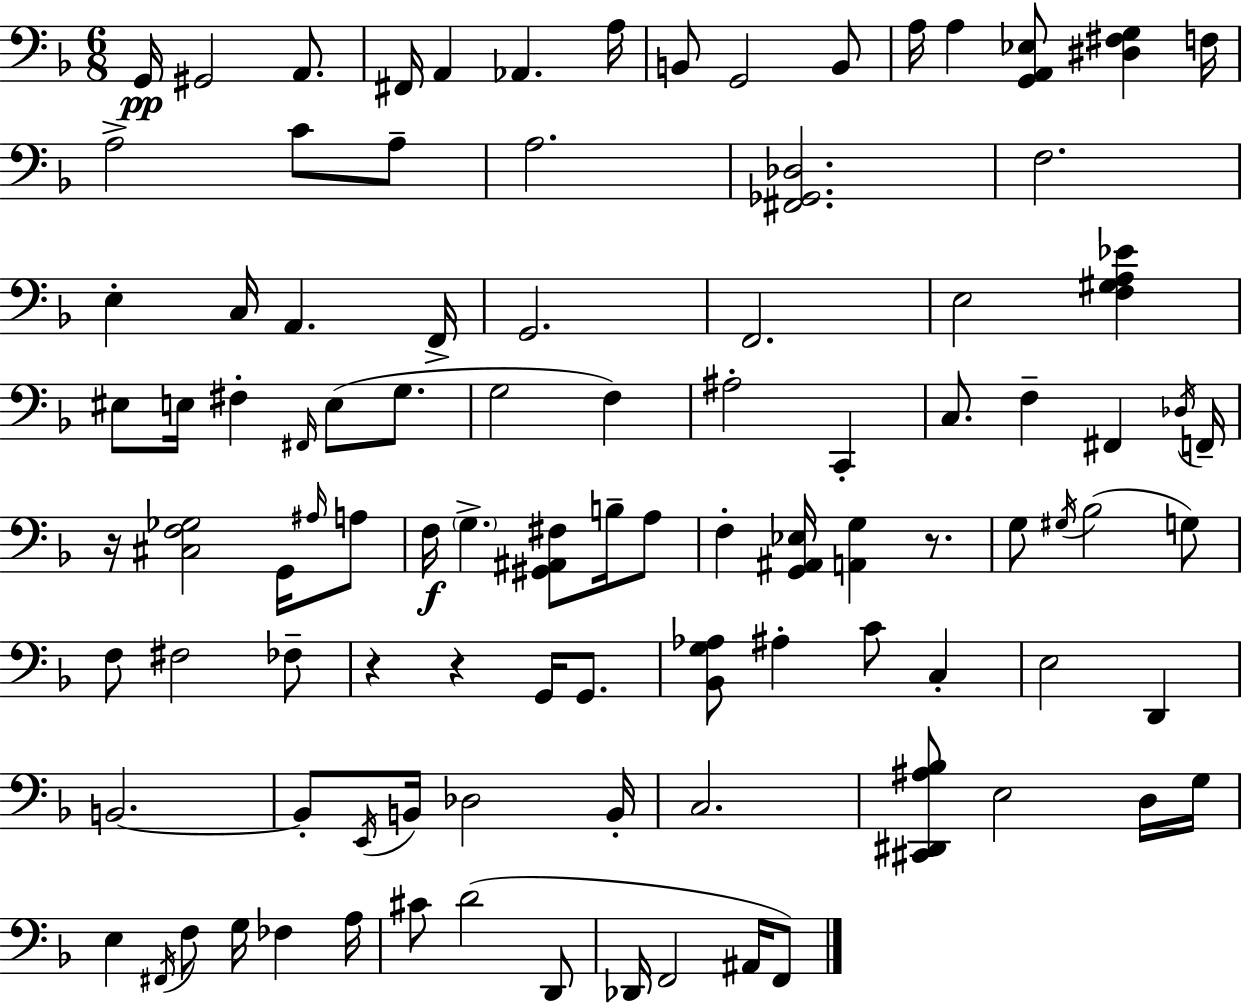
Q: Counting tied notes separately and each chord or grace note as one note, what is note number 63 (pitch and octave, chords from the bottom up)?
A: Fb3